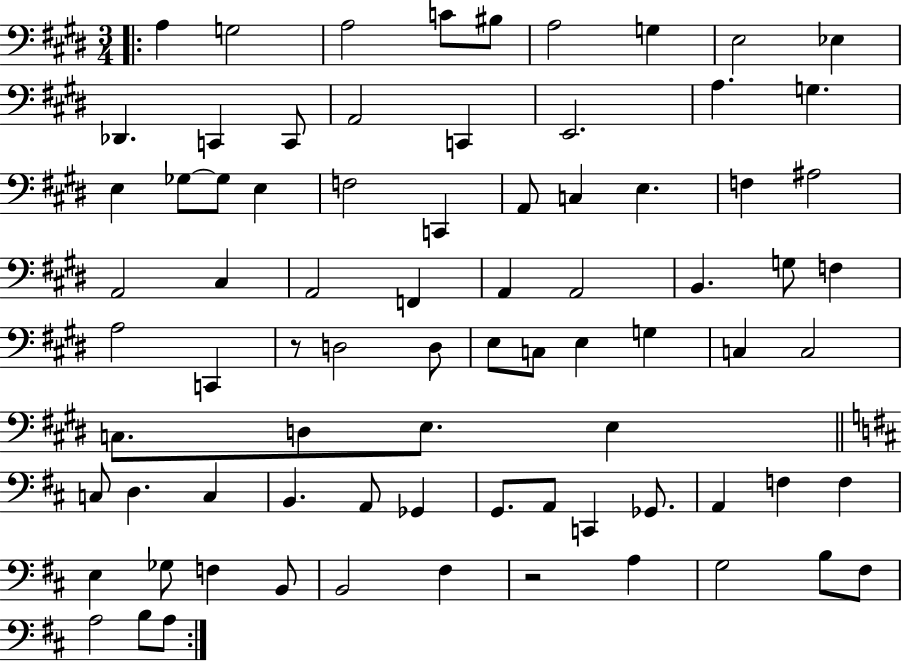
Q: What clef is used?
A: bass